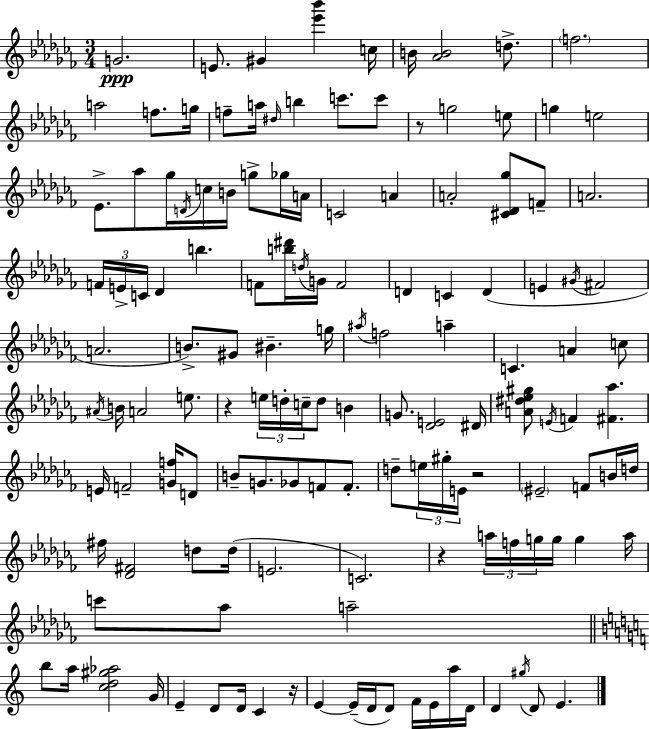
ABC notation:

X:1
T:
M:3/4
L:1/8
K:Abm
!ppp!=G6 | =E3/2 ^G2 [_e'b']2 =c/2 | =B/2 [A=B]4 !accent!=d3/2 | =f6 |
=a4 =f3/2 =g/2 | !tenuto!=f =a/2 {^d/2} =b2 =c'3/2 =c' | z =g4 =e | =g2 =e4 |
!accent!E3/2 a g/2 {/=D/2} =c/2 =B/2 !accent!=g _g/2 =A/2 | =C4 =A2 | .=A4 [^CDg] !tenuto!=F | =A6 |
(3=F/2 !accent!=E/2 =C/2 D2 =b3 | =F [=b^d']/2 {/=d/2} =G/2 =F4 | =D2 =C2 (=D2 | =E2 {/^G/2} ^F4 |
=A6 | !accent!=B3/2) ^G !tenuto!^B3 =g/2 | {/^a/2} =f4 !tenuto!=a2 | =C3 =A2 =c |
{/^A/2} =B/2 =A4 =e3/2 | z2 (3=e/2 .=d/2 !tenuto!=c/2 =d =B2 | =G3/2 [D=E]4 ^D/2 | [=A^de^g] {/=E/2} =F2 [^F_a]3 |
=E/2 !tenuto!=F4 [=G=f]/2 =D | !tenuto!=B =G3/2 _G =F .=F3/2 | !tenuto!=d (3=e/2 .^g/2 =E/2 z4 | !tenuto!^E4 =F =B/2 =d/2 |
^f/2 [D^F]4 =d (=d/2 | =E6 | =C6) | z2 (3=a/2 =f/2 =g/2 =g/2 =g2 =a/2 |
=c' a !tenuto!=a4 ||
K:C
b a/2 [cd^g_a]4 =G/2 | !tenuto!E2 D D/2 C2 z/2 | E2- (!tenuto!E/2 D/2 D) F/2 E/2 a/2 D/2 | D2 {/^g/2} D E3 |]